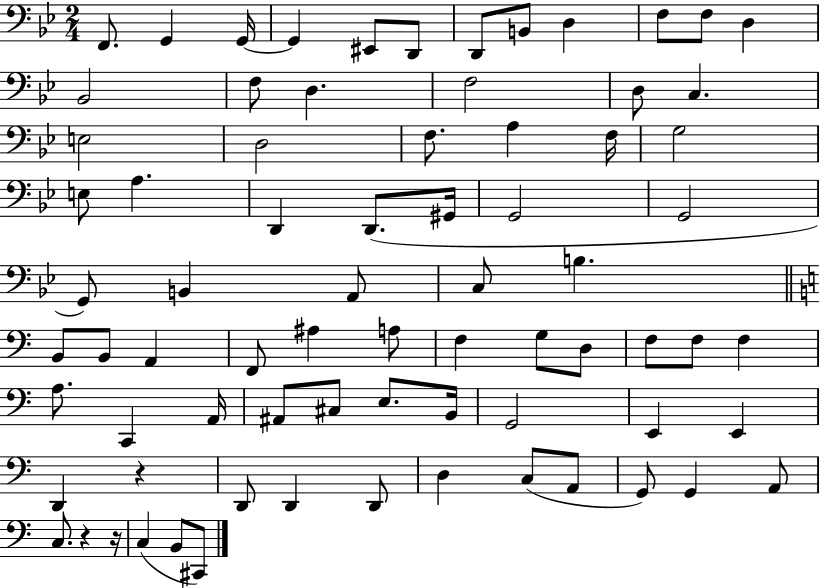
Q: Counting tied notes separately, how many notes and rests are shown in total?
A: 75